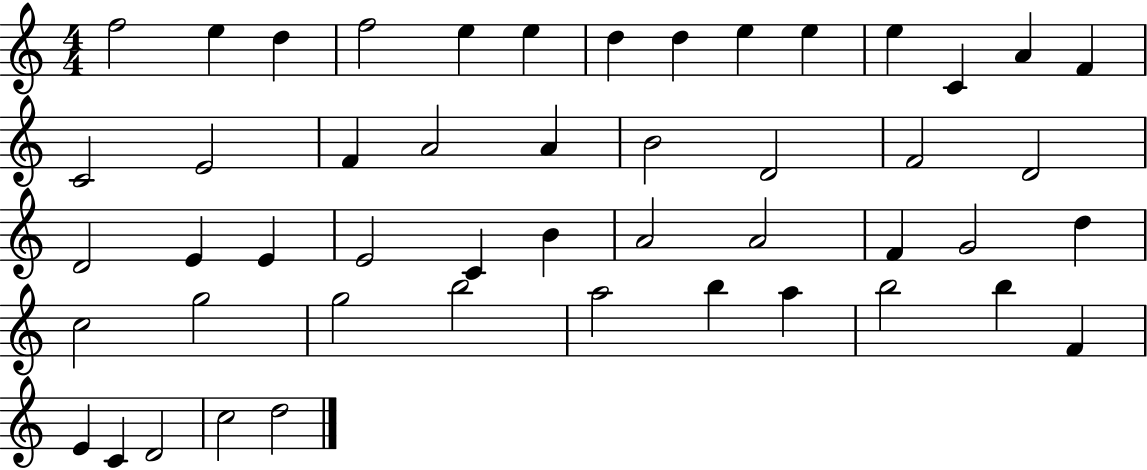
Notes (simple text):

F5/h E5/q D5/q F5/h E5/q E5/q D5/q D5/q E5/q E5/q E5/q C4/q A4/q F4/q C4/h E4/h F4/q A4/h A4/q B4/h D4/h F4/h D4/h D4/h E4/q E4/q E4/h C4/q B4/q A4/h A4/h F4/q G4/h D5/q C5/h G5/h G5/h B5/h A5/h B5/q A5/q B5/h B5/q F4/q E4/q C4/q D4/h C5/h D5/h